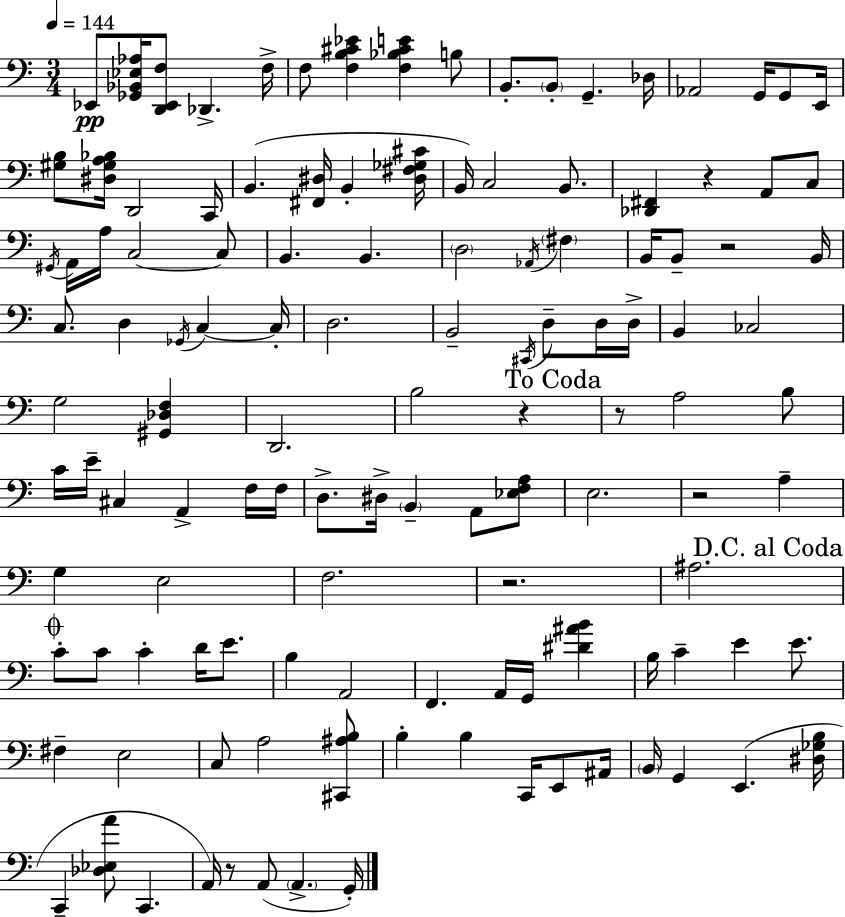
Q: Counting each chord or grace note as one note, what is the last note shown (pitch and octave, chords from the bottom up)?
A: G2